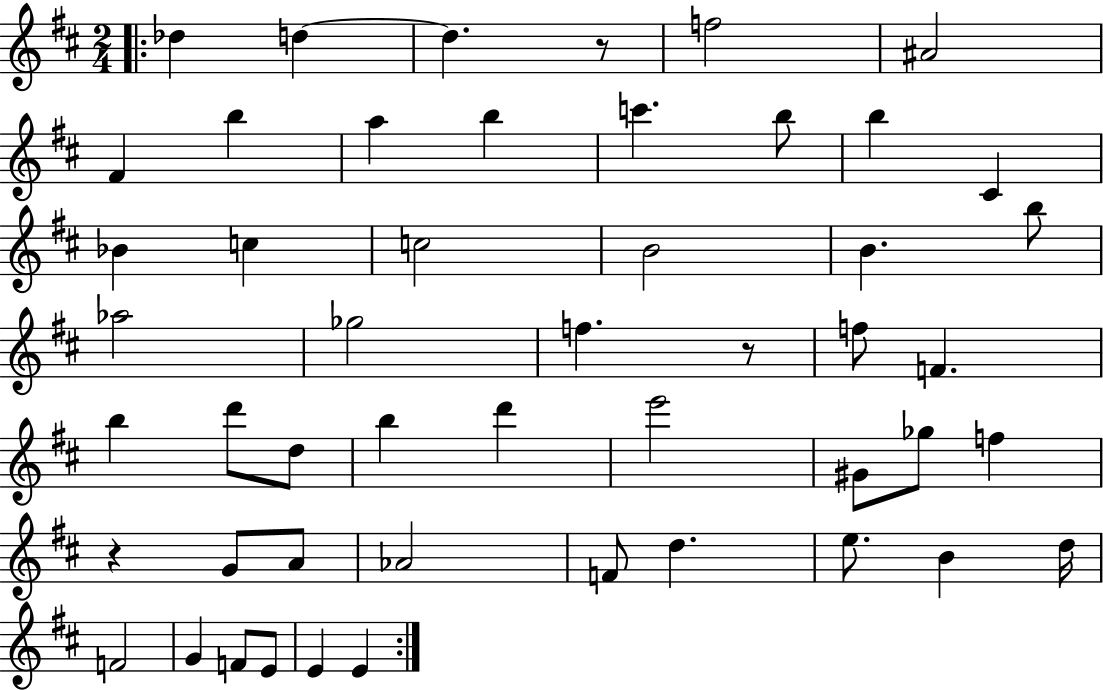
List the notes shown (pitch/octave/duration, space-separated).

Db5/q D5/q D5/q. R/e F5/h A#4/h F#4/q B5/q A5/q B5/q C6/q. B5/e B5/q C#4/q Bb4/q C5/q C5/h B4/h B4/q. B5/e Ab5/h Gb5/h F5/q. R/e F5/e F4/q. B5/q D6/e D5/e B5/q D6/q E6/h G#4/e Gb5/e F5/q R/q G4/e A4/e Ab4/h F4/e D5/q. E5/e. B4/q D5/s F4/h G4/q F4/e E4/e E4/q E4/q